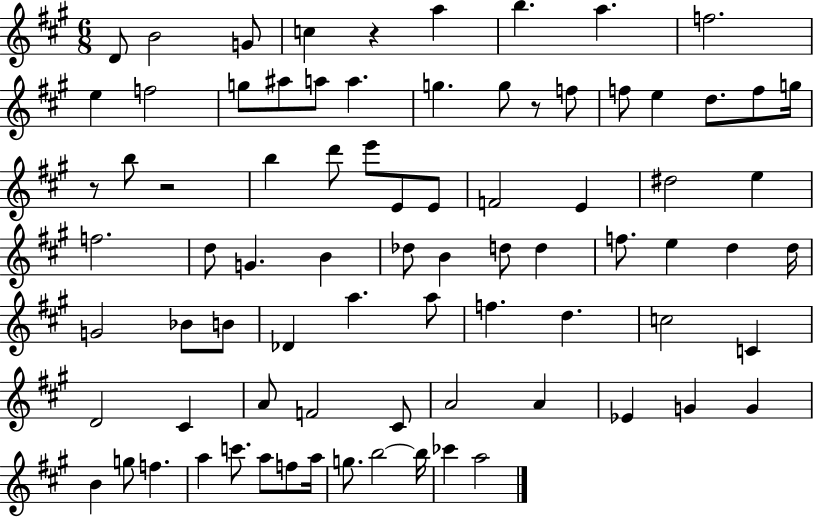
D4/e B4/h G4/e C5/q R/q A5/q B5/q. A5/q. F5/h. E5/q F5/h G5/e A#5/e A5/e A5/q. G5/q. G5/e R/e F5/e F5/e E5/q D5/e. F5/e G5/s R/e B5/e R/h B5/q D6/e E6/e E4/e E4/e F4/h E4/q D#5/h E5/q F5/h. D5/e G4/q. B4/q Db5/e B4/q D5/e D5/q F5/e. E5/q D5/q D5/s G4/h Bb4/e B4/e Db4/q A5/q. A5/e F5/q. D5/q. C5/h C4/q D4/h C#4/q A4/e F4/h C#4/e A4/h A4/q Eb4/q G4/q G4/q B4/q G5/e F5/q. A5/q C6/e. A5/e F5/e A5/s G5/e. B5/h B5/s Cb6/q A5/h